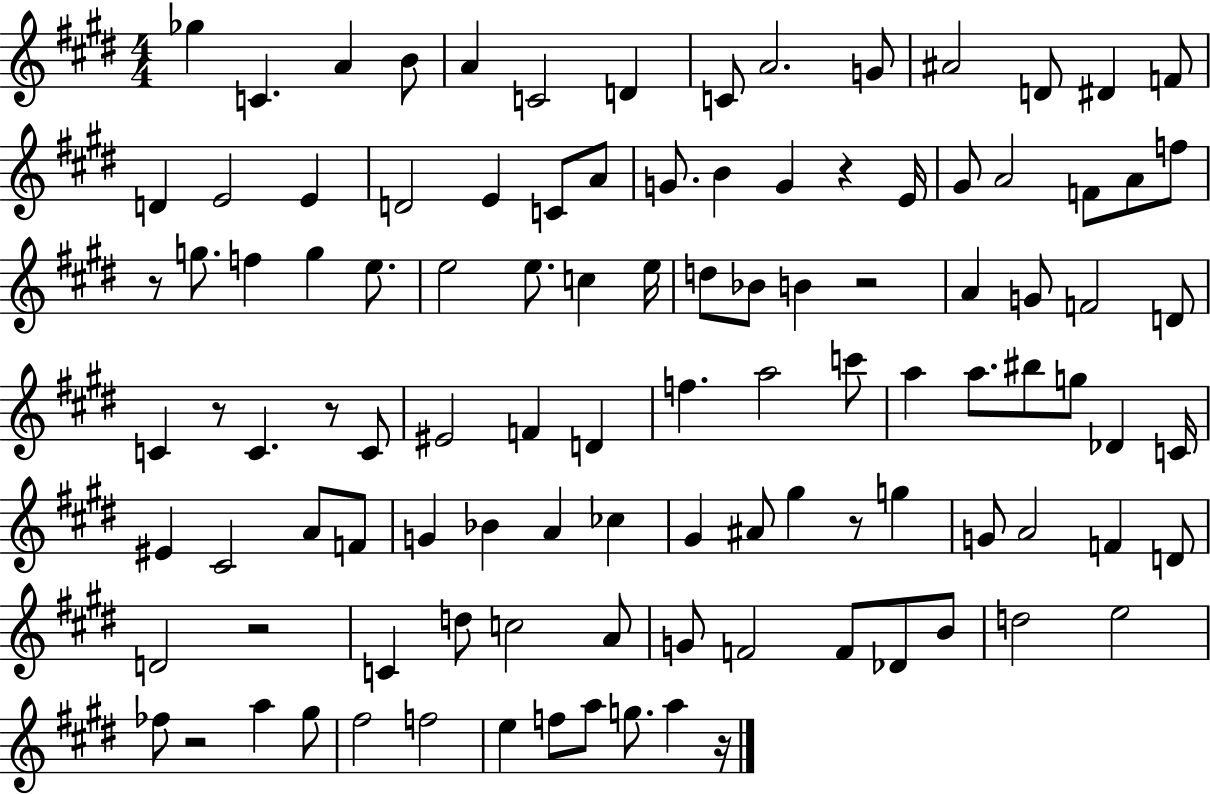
Gb5/q C4/q. A4/q B4/e A4/q C4/h D4/q C4/e A4/h. G4/e A#4/h D4/e D#4/q F4/e D4/q E4/h E4/q D4/h E4/q C4/e A4/e G4/e. B4/q G4/q R/q E4/s G#4/e A4/h F4/e A4/e F5/e R/e G5/e. F5/q G5/q E5/e. E5/h E5/e. C5/q E5/s D5/e Bb4/e B4/q R/h A4/q G4/e F4/h D4/e C4/q R/e C4/q. R/e C4/e E#4/h F4/q D4/q F5/q. A5/h C6/e A5/q A5/e. B#5/e G5/e Db4/q C4/s E#4/q C#4/h A4/e F4/e G4/q Bb4/q A4/q Cb5/q G#4/q A#4/e G#5/q R/e G5/q G4/e A4/h F4/q D4/e D4/h R/h C4/q D5/e C5/h A4/e G4/e F4/h F4/e Db4/e B4/e D5/h E5/h Fb5/e R/h A5/q G#5/e F#5/h F5/h E5/q F5/e A5/e G5/e. A5/q R/s